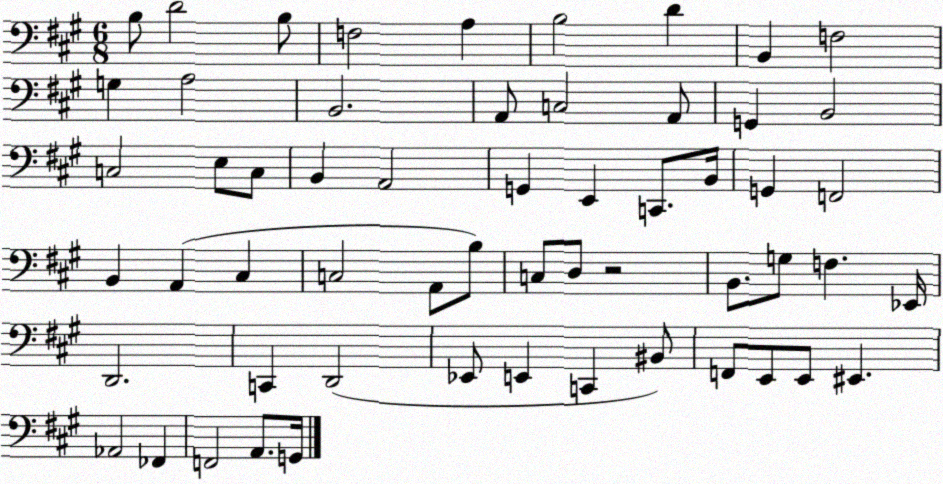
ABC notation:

X:1
T:
M:6/8
L:1/8
K:A clef=bass
B, D4 B, | =F,4 A,2 | B,4 D2 | B,,2 =F,4 |
=G,2 A,4 | B,,6 | A,, =C,4 A,, | =G,,2 B,,4 |
=C,4 E, =C, | B,,2 A,,4 | =G,,2 E,,2 =C,,3/2 B,,/2 | =G,,2 =F,,4 |
B,,2 (A,,2 C,2 | =C,4 A,, B,) | =C, D, z4 | B,,3/2 =G, =F,3 _E,,/2 |
D,,6 | =C,,2 (D,,4 | _E,, =E,,2 =C,,2 ^B,,) | =F,, E,, E,, ^E,,3 |
_A,,4 _F,,2 | =F,,4 A,,3/2 =G,,/2 |]